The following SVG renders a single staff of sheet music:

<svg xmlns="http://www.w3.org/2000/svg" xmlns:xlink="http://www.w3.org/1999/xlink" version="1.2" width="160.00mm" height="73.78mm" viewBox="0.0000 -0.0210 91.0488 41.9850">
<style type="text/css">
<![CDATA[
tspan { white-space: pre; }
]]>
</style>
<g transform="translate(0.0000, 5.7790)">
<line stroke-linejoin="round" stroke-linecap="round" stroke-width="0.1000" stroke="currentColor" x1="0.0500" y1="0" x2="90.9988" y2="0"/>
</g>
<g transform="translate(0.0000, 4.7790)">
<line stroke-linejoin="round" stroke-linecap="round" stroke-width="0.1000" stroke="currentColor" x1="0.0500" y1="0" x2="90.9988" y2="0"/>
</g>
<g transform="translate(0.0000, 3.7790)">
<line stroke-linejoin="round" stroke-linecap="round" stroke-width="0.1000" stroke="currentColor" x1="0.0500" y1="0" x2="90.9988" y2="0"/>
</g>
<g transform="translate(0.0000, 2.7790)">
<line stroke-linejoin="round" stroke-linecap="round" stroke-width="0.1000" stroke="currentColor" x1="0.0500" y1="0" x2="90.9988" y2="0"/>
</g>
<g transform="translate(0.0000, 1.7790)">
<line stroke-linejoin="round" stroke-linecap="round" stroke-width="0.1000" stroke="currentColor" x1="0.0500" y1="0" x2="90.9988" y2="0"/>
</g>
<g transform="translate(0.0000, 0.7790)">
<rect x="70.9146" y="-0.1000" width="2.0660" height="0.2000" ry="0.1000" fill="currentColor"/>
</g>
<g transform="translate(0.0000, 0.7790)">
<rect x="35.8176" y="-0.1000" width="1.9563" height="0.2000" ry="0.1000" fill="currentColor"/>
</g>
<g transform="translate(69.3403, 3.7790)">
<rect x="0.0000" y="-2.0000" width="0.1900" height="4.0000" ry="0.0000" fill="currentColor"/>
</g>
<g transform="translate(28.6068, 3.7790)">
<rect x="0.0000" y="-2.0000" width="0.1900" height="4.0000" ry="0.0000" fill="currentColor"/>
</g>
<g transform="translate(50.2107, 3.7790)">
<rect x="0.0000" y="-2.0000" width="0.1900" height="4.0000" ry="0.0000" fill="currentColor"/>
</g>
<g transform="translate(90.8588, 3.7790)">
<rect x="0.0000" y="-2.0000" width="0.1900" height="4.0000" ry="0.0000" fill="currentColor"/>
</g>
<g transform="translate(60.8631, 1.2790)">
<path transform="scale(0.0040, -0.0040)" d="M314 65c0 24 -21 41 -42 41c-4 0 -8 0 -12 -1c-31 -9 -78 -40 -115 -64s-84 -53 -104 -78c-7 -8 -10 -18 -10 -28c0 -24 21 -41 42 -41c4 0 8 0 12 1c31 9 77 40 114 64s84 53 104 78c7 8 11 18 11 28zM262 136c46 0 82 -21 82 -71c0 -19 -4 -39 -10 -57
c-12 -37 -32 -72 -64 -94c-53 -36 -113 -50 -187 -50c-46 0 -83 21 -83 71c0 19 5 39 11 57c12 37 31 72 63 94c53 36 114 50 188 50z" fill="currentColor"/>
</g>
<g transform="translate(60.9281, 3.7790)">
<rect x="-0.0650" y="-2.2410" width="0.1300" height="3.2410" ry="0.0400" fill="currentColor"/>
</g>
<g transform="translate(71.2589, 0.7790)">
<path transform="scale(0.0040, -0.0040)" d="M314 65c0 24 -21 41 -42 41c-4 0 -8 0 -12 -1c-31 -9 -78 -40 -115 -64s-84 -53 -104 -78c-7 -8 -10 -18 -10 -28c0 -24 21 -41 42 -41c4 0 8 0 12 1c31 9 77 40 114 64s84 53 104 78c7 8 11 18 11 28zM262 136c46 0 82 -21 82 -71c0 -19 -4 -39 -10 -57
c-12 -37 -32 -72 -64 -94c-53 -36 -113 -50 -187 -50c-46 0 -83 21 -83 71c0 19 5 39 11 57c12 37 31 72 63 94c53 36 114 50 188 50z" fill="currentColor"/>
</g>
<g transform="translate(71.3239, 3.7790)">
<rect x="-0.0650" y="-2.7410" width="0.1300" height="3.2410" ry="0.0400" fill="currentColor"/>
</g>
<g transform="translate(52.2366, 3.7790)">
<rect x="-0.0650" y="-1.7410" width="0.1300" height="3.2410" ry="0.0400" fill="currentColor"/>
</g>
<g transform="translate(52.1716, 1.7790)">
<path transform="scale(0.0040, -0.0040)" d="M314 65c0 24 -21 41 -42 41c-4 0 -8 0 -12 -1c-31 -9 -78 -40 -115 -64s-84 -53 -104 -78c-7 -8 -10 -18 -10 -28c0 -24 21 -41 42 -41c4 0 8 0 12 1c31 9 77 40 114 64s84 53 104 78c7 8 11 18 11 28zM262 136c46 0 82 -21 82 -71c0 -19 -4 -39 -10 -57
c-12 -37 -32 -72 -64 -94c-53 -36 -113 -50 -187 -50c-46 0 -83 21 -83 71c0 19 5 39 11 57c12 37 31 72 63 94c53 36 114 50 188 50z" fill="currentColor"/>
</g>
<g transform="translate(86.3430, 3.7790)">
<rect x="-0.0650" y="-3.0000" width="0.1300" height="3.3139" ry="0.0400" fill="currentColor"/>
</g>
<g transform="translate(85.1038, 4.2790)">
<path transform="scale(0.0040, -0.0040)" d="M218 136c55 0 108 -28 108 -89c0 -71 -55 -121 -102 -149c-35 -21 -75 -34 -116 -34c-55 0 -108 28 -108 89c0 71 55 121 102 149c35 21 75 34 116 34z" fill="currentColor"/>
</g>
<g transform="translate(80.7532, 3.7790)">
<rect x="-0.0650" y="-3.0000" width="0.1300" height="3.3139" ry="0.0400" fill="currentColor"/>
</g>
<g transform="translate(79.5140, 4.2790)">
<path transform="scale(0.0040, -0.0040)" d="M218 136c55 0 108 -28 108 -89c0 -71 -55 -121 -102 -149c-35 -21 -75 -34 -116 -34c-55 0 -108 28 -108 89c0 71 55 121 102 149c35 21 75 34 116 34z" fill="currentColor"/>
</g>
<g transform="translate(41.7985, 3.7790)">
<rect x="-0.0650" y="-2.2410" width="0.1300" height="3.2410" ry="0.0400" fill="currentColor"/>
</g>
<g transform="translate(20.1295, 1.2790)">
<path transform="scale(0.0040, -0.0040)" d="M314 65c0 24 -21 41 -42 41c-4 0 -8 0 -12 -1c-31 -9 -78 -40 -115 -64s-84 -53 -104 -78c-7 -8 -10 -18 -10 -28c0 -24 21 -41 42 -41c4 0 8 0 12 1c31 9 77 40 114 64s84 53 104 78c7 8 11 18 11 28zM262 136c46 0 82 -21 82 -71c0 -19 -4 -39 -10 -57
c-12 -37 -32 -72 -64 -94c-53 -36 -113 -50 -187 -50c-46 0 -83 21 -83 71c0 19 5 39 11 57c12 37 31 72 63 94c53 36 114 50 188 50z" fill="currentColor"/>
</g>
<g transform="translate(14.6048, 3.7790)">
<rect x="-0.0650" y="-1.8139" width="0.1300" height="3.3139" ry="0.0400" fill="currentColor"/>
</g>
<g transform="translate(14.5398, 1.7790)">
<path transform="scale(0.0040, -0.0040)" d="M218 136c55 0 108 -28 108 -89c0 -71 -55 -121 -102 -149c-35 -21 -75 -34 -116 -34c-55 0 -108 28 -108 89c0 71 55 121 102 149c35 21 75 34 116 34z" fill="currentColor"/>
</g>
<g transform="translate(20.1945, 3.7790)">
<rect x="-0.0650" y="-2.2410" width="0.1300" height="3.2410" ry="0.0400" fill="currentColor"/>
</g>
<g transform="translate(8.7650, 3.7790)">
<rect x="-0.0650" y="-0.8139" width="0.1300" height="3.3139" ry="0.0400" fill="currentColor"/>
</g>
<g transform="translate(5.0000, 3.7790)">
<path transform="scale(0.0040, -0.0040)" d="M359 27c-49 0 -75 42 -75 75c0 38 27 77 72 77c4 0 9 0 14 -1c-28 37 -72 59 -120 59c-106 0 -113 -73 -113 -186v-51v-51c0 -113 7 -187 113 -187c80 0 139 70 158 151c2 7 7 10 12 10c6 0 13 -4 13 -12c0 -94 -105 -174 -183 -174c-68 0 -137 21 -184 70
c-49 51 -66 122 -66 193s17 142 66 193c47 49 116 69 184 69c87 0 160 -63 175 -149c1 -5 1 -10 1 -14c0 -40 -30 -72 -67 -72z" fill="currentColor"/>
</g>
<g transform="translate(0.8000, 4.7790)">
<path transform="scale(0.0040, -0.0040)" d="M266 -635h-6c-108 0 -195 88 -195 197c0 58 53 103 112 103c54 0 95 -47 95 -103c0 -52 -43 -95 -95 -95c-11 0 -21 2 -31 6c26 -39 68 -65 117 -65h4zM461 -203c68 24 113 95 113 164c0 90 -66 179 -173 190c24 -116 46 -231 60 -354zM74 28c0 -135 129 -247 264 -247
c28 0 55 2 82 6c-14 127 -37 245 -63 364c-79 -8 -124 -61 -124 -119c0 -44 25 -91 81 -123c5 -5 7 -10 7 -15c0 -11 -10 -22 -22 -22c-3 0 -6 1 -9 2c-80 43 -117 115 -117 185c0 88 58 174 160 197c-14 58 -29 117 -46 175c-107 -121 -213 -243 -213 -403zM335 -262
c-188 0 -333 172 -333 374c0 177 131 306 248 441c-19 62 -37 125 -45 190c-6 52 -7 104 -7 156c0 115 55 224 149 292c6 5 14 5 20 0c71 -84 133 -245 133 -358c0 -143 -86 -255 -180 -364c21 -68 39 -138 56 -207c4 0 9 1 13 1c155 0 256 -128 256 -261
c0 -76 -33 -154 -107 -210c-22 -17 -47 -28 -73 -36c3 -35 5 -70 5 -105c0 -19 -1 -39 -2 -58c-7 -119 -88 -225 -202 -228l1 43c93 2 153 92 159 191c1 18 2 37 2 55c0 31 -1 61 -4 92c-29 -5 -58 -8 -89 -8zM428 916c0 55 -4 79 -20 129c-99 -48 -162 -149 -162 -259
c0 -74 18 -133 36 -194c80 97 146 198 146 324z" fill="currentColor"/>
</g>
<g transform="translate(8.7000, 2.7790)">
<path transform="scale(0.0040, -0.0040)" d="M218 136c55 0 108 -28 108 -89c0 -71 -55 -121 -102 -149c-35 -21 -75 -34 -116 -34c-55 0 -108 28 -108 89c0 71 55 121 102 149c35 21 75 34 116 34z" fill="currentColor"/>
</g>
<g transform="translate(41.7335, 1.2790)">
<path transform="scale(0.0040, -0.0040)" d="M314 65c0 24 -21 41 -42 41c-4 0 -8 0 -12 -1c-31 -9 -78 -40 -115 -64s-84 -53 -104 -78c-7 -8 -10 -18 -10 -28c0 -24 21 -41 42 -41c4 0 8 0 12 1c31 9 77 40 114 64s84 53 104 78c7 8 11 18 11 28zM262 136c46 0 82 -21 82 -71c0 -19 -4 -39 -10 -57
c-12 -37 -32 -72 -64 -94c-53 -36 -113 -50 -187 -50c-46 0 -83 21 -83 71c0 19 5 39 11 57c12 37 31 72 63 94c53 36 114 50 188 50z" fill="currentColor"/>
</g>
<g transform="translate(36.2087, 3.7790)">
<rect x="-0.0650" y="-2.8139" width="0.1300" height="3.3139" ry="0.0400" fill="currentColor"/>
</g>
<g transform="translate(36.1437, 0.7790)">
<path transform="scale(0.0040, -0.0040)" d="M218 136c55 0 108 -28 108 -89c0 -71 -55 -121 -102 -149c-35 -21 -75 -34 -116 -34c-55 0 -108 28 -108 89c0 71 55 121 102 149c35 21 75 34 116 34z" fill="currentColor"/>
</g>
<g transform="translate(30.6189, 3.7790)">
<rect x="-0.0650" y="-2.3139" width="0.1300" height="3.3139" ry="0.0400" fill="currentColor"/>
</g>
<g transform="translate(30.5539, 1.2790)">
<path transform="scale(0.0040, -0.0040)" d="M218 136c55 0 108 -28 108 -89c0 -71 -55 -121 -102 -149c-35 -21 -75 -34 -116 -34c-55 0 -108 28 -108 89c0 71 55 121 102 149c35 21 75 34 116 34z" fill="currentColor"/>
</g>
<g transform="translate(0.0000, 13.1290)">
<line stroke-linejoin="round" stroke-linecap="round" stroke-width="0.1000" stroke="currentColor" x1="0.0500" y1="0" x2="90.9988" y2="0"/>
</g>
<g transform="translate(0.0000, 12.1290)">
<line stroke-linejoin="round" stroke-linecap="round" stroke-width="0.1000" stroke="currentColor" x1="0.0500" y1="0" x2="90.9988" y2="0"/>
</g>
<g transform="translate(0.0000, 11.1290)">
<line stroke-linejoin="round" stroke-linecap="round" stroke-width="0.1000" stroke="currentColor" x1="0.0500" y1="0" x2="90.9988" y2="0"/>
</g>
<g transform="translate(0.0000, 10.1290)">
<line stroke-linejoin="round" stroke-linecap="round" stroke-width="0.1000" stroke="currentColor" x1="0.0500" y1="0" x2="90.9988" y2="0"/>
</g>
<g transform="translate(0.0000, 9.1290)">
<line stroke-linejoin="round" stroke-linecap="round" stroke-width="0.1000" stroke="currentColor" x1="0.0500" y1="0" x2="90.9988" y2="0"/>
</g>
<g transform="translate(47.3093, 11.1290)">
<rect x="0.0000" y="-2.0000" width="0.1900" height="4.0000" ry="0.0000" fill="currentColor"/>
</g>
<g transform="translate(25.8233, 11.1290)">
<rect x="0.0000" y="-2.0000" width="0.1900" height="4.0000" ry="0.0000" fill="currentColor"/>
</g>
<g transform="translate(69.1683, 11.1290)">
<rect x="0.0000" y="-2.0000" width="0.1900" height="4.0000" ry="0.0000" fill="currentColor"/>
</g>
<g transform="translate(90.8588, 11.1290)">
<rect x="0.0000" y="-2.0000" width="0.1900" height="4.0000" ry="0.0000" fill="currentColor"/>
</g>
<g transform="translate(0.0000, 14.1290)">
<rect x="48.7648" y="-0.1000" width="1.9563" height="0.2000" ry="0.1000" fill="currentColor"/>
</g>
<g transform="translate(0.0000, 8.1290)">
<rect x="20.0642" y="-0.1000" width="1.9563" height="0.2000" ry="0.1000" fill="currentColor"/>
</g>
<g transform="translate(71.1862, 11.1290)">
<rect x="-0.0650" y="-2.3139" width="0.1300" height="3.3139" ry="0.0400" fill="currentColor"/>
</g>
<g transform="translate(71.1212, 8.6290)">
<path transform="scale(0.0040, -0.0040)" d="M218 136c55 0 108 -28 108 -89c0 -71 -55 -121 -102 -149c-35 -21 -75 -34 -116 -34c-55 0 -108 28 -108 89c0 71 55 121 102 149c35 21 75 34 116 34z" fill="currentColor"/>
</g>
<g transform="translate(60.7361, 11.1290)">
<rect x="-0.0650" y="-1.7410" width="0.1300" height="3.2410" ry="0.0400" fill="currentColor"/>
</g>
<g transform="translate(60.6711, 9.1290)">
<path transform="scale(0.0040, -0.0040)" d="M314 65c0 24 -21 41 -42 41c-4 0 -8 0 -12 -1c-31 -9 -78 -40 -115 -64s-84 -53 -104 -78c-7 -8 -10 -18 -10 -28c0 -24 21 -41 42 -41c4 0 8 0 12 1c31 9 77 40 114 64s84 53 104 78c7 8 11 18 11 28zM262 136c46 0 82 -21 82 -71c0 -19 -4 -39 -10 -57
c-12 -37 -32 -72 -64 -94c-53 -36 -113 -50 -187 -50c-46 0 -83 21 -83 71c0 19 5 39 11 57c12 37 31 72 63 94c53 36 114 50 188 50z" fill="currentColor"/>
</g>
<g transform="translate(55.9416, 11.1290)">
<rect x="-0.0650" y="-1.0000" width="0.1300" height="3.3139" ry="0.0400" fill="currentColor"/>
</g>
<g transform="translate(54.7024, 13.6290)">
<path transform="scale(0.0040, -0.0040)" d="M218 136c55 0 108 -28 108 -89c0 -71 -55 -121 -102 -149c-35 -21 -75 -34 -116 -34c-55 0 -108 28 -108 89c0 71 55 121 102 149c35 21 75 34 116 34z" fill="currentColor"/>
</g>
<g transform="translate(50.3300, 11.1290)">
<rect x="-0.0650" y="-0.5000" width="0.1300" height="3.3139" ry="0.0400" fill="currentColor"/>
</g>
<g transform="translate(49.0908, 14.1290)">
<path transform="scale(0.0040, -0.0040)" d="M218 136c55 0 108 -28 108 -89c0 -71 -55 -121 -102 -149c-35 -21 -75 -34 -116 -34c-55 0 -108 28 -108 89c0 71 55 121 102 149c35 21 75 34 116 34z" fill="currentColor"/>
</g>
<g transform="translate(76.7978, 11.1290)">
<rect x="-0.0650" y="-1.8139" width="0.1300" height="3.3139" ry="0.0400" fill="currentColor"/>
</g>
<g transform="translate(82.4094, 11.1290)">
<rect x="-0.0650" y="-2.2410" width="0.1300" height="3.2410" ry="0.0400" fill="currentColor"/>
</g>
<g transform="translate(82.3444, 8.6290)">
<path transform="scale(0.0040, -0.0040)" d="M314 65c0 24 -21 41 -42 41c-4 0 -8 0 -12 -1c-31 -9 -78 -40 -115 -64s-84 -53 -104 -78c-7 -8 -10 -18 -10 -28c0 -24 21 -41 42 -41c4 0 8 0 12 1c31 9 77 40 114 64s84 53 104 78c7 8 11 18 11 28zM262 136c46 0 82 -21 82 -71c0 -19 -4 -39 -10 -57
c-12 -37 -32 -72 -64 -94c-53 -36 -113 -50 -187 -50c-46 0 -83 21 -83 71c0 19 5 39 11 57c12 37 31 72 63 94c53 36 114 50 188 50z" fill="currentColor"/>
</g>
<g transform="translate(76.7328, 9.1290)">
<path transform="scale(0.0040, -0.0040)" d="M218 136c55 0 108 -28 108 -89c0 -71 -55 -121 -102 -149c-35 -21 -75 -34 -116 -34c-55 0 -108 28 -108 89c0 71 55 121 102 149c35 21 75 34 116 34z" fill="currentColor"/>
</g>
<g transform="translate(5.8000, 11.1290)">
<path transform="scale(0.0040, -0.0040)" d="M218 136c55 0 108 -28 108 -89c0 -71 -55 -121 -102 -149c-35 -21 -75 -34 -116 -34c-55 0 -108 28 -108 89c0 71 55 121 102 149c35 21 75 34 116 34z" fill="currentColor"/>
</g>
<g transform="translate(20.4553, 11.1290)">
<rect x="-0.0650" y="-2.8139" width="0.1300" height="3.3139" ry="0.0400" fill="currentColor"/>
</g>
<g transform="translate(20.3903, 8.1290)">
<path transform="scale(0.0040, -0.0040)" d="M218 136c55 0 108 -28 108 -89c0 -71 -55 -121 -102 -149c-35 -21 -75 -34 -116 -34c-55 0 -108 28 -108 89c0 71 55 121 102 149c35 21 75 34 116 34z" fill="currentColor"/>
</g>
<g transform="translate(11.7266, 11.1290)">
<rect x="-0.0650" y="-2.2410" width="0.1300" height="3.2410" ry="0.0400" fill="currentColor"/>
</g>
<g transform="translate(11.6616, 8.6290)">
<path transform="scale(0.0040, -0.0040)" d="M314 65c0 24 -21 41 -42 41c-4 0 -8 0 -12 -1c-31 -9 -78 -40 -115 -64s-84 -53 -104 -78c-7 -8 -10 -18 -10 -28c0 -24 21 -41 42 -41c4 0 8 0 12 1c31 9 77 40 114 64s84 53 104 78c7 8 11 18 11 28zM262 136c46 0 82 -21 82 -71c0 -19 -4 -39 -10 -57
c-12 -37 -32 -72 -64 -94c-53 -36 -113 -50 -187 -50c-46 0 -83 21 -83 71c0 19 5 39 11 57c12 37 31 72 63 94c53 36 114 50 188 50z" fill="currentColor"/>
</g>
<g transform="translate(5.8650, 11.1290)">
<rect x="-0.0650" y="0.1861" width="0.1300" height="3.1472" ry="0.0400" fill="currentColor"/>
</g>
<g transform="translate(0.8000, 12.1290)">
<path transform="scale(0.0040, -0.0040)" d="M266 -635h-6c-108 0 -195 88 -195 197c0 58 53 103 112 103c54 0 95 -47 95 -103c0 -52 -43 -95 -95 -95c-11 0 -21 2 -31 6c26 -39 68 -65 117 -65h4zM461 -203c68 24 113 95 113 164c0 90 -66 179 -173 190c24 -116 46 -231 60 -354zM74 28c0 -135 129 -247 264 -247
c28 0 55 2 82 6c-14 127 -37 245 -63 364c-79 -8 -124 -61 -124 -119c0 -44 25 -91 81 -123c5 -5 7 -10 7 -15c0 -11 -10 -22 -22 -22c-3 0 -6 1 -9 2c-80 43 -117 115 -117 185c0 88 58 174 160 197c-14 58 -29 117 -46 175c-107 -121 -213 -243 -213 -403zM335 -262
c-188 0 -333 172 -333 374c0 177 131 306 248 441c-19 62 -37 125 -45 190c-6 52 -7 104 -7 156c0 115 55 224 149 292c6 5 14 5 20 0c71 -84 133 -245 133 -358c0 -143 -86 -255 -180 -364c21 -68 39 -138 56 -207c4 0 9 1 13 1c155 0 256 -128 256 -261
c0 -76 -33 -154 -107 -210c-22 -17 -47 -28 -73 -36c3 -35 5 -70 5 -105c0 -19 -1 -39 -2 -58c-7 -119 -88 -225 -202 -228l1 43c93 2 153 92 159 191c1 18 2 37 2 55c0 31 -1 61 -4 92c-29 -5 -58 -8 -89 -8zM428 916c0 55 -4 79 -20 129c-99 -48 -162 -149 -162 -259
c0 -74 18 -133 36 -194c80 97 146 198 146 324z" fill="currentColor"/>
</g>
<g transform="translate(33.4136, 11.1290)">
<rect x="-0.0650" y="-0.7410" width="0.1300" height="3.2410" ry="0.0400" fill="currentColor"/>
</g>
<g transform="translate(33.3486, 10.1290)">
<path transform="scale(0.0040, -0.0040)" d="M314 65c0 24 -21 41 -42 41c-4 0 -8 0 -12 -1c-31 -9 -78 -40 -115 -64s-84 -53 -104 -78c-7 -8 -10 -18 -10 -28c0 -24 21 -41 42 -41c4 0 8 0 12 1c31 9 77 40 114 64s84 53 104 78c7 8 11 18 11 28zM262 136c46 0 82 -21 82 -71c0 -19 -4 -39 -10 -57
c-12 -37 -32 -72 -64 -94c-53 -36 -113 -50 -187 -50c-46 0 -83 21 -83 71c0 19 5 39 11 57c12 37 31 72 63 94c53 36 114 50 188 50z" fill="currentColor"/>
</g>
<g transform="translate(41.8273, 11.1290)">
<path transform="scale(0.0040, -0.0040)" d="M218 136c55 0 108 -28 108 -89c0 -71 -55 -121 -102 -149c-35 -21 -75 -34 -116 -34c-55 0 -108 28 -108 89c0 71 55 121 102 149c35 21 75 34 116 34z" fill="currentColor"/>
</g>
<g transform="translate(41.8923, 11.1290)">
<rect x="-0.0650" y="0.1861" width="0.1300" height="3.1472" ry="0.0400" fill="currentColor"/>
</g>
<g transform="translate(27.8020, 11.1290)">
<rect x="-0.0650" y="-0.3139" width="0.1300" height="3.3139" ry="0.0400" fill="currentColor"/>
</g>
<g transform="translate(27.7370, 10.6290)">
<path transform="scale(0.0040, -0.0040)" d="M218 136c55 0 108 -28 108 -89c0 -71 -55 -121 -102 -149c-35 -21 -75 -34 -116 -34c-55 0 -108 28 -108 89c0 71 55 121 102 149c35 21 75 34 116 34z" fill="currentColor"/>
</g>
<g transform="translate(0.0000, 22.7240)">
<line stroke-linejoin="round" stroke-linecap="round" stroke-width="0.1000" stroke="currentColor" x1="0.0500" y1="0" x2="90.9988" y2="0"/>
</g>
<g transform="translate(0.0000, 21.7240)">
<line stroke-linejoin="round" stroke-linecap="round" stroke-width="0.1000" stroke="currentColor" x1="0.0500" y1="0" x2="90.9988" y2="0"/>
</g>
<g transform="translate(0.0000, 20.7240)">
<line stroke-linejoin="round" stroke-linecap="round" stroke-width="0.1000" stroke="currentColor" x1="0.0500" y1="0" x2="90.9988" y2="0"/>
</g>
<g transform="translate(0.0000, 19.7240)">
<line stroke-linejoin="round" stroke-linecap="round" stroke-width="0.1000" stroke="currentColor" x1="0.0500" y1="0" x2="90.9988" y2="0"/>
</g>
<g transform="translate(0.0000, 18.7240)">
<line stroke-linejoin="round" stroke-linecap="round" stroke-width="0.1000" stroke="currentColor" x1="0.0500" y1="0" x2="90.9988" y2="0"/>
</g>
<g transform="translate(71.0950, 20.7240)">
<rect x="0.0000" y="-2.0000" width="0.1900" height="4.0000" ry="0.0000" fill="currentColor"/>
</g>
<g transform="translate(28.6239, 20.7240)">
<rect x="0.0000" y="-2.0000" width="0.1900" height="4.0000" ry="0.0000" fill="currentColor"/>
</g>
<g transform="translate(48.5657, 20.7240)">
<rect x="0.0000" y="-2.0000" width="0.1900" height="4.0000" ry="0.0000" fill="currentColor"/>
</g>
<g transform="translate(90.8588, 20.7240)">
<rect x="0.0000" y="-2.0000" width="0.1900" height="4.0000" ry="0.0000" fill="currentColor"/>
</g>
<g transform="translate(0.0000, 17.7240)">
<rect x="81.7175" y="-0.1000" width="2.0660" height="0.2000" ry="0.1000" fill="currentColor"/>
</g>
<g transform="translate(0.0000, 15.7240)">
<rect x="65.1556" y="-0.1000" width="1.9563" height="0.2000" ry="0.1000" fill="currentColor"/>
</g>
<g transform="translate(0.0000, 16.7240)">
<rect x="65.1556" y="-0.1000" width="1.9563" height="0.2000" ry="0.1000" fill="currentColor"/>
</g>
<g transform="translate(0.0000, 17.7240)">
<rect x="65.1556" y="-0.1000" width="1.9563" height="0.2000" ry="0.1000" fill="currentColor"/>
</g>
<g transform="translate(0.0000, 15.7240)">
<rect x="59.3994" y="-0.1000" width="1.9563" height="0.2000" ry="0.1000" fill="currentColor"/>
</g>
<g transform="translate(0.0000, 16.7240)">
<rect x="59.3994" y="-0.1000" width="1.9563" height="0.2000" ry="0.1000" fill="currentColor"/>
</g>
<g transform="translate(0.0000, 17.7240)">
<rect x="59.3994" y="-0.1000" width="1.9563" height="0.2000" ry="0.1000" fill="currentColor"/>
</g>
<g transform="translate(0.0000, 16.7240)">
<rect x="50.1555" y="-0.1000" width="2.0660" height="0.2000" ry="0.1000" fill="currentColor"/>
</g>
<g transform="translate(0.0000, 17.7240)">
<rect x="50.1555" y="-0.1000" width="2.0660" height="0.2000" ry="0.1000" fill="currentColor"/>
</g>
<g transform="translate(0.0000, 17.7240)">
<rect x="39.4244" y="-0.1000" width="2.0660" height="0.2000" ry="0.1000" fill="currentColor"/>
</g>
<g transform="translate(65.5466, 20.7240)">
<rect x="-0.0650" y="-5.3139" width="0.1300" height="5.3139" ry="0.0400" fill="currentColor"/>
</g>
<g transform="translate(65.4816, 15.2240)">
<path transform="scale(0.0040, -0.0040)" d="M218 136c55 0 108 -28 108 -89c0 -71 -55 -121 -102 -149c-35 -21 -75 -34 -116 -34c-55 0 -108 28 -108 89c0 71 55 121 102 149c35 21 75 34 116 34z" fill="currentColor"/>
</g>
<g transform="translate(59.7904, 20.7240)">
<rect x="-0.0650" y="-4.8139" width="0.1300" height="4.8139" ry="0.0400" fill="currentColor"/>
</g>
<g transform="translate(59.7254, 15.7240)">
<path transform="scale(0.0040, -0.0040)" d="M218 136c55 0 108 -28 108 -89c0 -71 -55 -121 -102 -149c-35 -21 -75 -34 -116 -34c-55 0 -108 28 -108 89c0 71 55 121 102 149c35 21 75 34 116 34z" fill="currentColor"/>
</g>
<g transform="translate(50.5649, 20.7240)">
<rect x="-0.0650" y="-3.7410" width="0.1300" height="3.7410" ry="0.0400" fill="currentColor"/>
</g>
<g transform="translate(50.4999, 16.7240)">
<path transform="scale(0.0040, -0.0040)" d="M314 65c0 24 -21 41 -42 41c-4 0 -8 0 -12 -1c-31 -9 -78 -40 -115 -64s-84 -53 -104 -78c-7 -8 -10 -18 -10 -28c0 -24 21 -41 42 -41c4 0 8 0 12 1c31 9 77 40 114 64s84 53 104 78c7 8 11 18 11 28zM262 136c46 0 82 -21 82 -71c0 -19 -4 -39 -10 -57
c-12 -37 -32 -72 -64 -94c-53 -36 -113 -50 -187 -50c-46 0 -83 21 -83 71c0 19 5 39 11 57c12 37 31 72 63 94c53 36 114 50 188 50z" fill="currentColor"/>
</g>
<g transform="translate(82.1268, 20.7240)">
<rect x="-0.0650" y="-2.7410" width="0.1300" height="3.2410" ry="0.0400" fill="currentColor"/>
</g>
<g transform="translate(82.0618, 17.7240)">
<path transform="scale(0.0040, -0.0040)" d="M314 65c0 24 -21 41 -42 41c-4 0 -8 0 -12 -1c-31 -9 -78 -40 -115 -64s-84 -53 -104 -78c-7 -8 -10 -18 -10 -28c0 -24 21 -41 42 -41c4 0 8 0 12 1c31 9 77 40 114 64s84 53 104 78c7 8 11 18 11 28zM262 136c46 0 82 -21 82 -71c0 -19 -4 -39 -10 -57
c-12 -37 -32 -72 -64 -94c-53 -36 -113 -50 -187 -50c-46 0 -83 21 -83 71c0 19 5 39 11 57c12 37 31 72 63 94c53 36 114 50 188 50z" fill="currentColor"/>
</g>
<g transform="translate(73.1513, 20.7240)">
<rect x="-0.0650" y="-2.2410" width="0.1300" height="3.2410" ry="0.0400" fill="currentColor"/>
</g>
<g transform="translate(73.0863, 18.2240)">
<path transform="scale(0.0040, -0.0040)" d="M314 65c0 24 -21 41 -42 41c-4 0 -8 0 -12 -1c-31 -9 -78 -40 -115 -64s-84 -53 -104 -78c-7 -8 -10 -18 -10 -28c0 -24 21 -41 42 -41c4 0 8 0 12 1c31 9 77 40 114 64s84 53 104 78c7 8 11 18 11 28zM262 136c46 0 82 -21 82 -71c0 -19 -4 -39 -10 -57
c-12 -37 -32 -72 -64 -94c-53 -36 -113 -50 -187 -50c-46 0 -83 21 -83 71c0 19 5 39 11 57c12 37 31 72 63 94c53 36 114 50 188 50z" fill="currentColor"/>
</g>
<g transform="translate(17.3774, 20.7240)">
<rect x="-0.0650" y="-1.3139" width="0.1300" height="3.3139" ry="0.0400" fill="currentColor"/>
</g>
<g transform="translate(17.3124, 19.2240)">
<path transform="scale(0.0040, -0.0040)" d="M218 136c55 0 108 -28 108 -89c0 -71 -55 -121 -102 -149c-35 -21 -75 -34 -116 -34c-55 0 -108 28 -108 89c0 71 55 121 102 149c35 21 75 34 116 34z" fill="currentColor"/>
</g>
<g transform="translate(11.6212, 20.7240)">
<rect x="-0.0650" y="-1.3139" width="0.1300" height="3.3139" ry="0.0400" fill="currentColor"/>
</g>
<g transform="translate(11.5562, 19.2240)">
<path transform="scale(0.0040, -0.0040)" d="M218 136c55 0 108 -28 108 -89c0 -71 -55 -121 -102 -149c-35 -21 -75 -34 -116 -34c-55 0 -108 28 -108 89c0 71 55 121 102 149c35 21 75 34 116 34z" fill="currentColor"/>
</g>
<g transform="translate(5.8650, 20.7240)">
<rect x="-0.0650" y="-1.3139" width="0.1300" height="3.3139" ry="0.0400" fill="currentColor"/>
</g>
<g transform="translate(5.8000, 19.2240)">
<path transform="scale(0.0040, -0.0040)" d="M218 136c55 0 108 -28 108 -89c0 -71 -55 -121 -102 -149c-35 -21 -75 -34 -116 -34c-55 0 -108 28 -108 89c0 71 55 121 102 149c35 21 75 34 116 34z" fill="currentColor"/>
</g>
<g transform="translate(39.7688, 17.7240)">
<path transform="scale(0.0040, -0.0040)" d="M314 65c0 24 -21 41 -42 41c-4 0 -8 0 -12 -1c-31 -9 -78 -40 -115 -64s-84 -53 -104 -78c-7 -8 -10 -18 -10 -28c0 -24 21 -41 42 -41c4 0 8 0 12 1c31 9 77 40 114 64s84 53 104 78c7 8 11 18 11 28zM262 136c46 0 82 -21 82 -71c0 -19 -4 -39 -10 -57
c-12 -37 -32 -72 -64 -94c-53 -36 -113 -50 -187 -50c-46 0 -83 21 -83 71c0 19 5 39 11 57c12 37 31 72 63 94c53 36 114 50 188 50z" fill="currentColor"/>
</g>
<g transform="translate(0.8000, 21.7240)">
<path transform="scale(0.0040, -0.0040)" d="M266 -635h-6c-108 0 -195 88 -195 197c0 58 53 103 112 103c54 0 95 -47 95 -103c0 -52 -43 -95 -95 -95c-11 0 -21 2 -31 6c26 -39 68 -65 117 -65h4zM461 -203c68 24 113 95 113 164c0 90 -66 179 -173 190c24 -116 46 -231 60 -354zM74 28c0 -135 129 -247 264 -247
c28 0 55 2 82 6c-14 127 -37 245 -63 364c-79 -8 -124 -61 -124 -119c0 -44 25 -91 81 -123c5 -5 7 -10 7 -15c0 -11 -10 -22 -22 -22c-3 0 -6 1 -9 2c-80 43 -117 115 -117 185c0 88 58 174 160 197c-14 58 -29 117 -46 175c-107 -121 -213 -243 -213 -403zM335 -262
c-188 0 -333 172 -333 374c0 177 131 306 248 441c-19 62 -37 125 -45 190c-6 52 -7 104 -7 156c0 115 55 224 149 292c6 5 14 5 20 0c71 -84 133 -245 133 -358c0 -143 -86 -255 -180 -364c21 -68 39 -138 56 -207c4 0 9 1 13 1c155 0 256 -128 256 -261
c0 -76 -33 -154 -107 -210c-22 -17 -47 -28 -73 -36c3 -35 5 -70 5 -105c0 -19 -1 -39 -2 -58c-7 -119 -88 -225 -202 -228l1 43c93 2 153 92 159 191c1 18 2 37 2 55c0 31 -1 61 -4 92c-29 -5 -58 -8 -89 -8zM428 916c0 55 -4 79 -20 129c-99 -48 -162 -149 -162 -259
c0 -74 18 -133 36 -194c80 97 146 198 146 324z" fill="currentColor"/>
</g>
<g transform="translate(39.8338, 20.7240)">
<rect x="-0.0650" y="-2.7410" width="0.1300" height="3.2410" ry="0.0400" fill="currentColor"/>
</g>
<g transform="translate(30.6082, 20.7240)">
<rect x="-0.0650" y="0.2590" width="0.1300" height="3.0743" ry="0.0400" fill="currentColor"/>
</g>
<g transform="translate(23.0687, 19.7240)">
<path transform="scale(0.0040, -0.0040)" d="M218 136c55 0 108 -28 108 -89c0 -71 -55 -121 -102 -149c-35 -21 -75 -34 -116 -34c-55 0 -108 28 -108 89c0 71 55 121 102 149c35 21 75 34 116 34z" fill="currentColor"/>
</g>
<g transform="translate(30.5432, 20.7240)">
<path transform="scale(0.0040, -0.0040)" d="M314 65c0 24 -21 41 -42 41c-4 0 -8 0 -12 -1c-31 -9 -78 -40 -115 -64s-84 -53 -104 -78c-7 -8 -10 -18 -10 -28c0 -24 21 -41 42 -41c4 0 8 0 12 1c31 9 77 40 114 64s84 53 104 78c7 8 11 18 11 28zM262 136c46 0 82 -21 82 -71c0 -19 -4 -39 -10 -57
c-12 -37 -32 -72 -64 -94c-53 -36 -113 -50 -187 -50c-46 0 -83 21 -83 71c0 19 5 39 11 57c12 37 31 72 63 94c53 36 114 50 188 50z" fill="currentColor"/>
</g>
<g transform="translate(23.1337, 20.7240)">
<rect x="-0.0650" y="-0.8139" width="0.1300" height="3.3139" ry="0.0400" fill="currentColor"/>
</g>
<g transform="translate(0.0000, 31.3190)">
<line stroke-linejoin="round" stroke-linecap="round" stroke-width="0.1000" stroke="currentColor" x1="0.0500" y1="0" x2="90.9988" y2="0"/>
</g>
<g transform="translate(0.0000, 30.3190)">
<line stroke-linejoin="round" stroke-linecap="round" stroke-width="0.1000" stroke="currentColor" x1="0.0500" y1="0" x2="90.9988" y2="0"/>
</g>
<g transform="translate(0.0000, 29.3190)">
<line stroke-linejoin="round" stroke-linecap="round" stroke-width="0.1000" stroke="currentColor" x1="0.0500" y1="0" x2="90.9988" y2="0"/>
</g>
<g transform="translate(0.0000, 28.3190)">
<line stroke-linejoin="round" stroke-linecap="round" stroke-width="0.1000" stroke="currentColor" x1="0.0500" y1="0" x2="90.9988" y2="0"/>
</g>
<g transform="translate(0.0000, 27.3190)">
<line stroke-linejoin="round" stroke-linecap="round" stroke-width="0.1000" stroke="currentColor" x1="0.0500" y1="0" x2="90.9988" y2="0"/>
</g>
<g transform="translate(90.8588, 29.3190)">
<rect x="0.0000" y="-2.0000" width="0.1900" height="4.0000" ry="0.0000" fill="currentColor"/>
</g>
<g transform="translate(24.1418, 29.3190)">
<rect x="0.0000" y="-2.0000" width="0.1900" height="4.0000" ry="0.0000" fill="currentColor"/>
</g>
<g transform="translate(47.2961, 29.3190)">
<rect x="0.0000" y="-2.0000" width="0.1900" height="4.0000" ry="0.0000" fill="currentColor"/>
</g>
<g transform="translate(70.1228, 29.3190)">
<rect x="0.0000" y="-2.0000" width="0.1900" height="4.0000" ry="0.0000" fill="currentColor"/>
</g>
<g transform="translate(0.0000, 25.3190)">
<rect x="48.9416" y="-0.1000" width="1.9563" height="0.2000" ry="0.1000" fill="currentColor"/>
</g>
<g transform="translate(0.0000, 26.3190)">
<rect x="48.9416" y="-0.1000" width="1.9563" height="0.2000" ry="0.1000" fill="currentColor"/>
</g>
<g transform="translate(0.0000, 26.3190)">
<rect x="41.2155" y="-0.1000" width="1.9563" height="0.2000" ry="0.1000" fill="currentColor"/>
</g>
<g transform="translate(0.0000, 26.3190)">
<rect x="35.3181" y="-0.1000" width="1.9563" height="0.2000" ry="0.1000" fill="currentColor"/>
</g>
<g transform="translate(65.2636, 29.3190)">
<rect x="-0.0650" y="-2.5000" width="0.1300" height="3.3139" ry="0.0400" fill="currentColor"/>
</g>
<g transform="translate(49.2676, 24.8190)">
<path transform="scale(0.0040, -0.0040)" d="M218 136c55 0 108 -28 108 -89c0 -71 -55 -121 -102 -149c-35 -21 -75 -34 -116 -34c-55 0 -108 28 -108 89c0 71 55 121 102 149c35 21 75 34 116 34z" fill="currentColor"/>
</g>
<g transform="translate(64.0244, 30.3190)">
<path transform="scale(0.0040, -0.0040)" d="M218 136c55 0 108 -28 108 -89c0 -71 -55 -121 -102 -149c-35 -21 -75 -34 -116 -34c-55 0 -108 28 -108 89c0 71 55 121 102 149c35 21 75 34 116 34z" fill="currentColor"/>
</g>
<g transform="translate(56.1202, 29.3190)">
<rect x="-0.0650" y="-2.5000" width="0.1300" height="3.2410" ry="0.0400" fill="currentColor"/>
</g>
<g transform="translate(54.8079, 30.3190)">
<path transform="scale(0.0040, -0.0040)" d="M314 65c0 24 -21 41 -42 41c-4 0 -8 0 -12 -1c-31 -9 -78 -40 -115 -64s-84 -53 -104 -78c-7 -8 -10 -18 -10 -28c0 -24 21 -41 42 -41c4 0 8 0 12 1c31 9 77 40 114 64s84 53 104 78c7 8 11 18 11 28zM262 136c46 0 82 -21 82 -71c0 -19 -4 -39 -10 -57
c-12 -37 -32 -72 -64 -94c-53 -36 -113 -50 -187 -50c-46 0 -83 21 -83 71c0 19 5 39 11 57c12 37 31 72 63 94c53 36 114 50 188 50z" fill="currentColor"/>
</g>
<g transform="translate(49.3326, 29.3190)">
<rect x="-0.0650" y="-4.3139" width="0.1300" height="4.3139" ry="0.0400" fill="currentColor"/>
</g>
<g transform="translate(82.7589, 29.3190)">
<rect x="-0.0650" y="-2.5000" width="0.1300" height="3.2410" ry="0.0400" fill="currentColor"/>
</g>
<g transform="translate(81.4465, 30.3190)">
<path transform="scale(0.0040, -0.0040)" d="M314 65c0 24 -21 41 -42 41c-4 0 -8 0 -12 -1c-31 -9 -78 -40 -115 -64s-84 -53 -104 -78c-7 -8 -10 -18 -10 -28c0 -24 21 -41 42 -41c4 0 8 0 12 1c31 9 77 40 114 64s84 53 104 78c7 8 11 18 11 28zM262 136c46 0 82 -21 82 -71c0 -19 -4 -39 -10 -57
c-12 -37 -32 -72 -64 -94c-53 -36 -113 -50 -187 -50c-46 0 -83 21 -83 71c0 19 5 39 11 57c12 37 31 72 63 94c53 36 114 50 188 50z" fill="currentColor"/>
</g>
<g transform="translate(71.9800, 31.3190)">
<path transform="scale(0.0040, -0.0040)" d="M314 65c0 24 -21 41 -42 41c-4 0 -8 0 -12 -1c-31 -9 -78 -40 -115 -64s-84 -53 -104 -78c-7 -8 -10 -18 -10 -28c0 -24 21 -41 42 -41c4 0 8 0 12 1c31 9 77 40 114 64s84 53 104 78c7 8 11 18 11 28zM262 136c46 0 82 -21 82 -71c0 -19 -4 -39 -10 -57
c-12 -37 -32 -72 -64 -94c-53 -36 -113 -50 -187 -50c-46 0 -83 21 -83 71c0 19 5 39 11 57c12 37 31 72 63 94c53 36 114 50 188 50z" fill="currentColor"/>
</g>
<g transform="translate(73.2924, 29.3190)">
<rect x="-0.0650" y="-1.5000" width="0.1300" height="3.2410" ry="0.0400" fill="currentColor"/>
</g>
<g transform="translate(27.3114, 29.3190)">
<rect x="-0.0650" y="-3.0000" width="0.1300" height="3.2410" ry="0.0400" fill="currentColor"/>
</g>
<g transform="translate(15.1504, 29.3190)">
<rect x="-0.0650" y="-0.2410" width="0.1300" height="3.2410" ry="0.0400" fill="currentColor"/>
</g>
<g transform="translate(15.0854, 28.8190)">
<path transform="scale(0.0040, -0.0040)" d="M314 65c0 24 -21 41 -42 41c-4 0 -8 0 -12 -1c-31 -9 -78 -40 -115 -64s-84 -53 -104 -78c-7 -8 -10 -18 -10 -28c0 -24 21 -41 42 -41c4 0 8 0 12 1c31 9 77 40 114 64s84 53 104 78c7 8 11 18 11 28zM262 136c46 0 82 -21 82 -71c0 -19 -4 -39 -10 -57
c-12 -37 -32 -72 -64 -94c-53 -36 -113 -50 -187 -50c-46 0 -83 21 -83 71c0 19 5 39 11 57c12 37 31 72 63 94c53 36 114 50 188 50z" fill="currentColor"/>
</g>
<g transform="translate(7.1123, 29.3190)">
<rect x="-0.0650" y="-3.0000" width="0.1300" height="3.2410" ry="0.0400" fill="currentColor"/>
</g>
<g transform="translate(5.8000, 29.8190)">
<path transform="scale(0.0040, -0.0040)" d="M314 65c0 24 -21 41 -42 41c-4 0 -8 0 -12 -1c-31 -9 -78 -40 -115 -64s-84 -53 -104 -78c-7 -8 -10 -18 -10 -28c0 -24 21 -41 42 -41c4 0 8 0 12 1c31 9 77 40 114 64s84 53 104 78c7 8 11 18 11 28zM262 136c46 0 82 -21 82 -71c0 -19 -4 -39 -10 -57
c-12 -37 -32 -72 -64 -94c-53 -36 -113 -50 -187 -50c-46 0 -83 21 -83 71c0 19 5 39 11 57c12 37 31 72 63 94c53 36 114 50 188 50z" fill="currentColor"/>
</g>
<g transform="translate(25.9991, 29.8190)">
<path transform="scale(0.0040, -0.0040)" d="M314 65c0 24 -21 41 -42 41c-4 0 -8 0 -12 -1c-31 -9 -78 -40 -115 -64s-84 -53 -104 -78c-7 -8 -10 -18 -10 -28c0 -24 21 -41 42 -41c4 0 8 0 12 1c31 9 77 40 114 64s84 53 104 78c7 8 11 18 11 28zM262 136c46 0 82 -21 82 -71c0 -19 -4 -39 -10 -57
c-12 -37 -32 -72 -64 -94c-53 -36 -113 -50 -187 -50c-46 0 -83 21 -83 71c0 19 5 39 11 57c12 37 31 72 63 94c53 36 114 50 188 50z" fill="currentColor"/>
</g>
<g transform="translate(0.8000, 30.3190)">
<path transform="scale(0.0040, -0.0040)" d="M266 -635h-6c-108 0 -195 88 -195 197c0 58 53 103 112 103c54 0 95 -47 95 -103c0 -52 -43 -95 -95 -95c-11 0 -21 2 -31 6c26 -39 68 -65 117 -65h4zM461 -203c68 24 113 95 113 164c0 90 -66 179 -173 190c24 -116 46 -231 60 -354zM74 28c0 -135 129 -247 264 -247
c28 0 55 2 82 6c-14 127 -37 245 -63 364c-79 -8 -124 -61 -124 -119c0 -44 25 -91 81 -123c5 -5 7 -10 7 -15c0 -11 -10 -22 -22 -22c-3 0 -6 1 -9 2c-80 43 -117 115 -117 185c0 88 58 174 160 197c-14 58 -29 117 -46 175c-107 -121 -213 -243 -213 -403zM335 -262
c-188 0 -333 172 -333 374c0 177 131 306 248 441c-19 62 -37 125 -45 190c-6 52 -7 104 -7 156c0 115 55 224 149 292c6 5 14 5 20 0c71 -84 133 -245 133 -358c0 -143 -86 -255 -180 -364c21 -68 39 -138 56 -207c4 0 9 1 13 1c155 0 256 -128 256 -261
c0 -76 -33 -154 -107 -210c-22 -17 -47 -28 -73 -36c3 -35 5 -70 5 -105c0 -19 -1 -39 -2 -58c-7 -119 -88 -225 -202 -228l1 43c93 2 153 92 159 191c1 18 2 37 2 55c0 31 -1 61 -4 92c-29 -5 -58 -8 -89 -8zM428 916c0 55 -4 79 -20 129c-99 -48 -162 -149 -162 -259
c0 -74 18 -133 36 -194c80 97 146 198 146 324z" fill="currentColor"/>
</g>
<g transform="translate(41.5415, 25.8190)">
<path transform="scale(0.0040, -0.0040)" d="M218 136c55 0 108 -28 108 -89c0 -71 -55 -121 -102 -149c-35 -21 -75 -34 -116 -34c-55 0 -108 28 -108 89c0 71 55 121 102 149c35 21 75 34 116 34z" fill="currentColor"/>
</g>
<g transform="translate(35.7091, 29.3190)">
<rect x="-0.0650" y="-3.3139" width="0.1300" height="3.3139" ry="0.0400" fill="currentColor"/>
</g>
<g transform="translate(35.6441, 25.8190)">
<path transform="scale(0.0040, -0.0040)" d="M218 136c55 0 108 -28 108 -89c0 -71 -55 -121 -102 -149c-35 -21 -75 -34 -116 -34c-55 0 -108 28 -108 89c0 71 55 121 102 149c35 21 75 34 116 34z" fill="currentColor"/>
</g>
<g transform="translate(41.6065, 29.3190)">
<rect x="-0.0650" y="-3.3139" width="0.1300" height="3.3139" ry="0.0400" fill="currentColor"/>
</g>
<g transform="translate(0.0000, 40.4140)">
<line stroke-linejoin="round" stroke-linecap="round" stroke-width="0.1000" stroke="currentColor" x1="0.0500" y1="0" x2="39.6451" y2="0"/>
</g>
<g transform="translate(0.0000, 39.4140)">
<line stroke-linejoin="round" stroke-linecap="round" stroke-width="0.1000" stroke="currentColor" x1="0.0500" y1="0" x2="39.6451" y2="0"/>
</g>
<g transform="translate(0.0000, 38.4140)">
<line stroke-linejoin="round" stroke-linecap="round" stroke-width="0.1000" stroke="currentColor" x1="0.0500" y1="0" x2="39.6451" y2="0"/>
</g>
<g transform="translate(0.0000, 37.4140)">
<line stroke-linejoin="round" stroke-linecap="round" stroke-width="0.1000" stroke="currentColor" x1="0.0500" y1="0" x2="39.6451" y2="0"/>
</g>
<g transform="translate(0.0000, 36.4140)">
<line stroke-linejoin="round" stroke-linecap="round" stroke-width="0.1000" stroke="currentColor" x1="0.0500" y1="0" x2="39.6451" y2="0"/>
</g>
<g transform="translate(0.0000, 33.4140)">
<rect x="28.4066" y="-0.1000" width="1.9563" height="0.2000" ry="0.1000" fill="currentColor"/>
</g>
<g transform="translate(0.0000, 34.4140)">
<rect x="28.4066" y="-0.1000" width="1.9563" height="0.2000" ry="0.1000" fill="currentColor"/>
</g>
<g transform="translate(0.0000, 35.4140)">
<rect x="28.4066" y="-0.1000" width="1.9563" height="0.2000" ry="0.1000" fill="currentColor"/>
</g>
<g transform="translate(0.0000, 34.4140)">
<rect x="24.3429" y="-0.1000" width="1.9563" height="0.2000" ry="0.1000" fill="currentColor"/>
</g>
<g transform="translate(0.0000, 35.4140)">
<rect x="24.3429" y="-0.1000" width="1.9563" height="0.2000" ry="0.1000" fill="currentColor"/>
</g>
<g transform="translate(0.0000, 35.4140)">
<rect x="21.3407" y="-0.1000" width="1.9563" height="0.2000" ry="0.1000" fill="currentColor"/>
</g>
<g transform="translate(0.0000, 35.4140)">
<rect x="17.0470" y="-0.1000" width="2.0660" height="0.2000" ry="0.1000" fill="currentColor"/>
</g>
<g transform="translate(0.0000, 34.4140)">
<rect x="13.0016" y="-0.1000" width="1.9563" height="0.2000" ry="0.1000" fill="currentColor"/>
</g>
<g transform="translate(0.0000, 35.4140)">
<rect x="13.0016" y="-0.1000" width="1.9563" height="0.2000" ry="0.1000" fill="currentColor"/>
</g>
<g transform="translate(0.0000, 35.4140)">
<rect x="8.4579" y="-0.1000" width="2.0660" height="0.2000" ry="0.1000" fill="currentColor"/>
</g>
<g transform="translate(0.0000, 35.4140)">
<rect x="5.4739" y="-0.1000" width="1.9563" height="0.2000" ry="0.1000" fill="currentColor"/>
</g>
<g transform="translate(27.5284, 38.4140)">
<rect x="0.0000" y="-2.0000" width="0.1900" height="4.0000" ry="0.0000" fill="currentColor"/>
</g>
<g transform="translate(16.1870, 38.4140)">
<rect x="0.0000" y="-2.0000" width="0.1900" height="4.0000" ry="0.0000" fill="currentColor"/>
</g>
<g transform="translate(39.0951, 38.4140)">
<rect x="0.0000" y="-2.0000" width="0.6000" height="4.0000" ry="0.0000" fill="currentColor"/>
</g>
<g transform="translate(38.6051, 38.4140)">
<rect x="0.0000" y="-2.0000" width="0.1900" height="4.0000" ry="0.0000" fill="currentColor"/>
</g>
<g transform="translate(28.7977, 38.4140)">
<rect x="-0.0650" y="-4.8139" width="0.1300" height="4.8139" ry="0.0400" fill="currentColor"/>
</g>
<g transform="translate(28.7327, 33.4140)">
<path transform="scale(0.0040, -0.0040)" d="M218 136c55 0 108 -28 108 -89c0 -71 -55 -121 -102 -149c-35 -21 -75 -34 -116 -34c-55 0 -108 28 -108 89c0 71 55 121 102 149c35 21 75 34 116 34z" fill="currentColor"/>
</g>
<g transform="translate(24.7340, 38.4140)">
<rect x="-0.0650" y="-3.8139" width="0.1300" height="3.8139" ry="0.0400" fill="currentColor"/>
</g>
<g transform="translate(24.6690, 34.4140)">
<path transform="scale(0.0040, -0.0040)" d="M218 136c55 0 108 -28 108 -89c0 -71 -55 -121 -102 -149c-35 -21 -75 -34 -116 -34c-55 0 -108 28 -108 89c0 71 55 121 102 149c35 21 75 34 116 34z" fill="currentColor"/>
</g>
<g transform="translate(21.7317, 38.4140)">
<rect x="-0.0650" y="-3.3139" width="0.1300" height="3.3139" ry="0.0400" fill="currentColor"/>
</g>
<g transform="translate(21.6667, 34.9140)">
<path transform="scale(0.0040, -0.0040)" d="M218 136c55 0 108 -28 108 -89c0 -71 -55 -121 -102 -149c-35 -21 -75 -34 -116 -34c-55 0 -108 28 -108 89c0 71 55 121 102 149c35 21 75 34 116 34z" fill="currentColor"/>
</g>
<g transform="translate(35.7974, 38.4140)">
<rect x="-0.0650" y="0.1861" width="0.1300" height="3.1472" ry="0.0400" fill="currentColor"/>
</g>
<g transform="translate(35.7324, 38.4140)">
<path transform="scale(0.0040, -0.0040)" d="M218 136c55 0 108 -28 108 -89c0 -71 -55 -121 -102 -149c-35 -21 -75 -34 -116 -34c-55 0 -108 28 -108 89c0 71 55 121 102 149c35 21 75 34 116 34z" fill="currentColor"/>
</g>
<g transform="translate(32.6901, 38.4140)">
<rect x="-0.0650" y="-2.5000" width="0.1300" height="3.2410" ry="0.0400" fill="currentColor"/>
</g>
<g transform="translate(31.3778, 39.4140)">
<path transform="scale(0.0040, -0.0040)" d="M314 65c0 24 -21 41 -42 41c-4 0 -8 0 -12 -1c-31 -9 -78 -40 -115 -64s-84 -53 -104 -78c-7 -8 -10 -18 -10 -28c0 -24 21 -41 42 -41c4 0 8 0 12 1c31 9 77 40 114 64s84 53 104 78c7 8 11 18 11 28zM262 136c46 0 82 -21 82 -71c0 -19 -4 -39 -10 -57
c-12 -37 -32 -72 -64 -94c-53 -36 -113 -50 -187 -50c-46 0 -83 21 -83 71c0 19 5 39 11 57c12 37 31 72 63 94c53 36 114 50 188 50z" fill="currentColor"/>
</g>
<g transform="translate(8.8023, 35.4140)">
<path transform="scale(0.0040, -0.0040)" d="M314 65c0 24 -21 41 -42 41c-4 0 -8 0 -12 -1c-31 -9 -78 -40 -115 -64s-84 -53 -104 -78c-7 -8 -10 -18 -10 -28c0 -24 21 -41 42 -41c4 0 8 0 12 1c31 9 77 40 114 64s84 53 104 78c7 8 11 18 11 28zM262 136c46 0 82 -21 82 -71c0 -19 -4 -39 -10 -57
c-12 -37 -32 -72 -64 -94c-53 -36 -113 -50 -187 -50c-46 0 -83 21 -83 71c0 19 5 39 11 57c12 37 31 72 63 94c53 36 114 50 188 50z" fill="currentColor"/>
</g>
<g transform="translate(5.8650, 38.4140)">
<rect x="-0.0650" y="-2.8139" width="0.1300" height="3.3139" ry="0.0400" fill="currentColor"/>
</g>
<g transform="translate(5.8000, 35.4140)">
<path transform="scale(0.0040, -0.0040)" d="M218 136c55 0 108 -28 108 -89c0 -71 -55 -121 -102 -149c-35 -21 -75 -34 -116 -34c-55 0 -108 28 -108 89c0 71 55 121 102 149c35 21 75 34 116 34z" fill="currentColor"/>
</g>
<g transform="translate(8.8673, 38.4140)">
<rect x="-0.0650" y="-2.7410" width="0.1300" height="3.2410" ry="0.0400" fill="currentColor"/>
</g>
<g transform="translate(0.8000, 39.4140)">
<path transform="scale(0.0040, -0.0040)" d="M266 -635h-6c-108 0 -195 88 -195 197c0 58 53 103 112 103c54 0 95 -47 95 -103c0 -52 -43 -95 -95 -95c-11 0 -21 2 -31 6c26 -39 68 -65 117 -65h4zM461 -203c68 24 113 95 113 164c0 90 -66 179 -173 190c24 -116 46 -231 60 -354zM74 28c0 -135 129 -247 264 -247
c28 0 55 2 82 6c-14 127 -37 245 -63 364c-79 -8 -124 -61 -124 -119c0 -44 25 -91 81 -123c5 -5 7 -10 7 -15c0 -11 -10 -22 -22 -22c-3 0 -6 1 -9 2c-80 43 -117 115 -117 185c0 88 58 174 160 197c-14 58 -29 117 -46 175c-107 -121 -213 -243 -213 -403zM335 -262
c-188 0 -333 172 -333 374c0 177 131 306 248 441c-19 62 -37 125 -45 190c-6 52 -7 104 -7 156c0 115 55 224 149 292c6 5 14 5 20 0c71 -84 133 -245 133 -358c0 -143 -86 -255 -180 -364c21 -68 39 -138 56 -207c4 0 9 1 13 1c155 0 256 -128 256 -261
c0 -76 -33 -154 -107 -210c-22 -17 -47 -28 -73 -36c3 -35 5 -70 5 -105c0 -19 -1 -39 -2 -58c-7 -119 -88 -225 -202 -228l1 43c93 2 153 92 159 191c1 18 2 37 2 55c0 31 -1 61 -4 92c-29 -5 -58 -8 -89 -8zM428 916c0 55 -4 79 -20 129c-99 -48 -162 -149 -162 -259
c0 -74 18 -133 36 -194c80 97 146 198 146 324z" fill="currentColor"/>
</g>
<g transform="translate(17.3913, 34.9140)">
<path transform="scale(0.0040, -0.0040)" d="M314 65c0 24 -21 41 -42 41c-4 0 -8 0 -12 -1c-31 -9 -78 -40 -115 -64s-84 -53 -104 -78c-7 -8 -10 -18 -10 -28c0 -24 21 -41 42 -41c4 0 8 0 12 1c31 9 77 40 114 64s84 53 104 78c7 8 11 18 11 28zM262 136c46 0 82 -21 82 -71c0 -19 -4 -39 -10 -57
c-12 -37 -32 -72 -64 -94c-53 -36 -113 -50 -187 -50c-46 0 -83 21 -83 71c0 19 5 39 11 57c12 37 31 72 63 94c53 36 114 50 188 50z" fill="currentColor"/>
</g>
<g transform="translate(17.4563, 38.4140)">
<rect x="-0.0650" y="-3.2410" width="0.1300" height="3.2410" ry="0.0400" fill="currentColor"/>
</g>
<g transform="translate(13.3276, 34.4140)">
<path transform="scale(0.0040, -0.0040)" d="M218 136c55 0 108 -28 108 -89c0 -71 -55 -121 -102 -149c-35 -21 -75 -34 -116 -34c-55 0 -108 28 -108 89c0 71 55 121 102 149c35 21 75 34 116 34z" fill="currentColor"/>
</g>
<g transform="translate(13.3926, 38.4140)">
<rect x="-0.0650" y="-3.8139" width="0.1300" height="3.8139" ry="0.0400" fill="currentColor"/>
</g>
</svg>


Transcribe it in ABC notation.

X:1
T:
M:C
L:1/8
K:C
d2 f2 g4 | g2 a2 g4 | f4 g4 | a4 A2 A2 |
B2 g4 a2 | c2 d4 B2 | C2 D2 f4 | g2 f2 g4 |
e2 e2 e2 d2 | B4 a4 | c'4 e'2 f'2 | g4 a4 |
A4 c4 | A4 b2 b2 | d'2 G4 G2 | E4 G4 |
a2 a4 c'2 | b4 b2 c'2 | e'2 G4 B2 |]